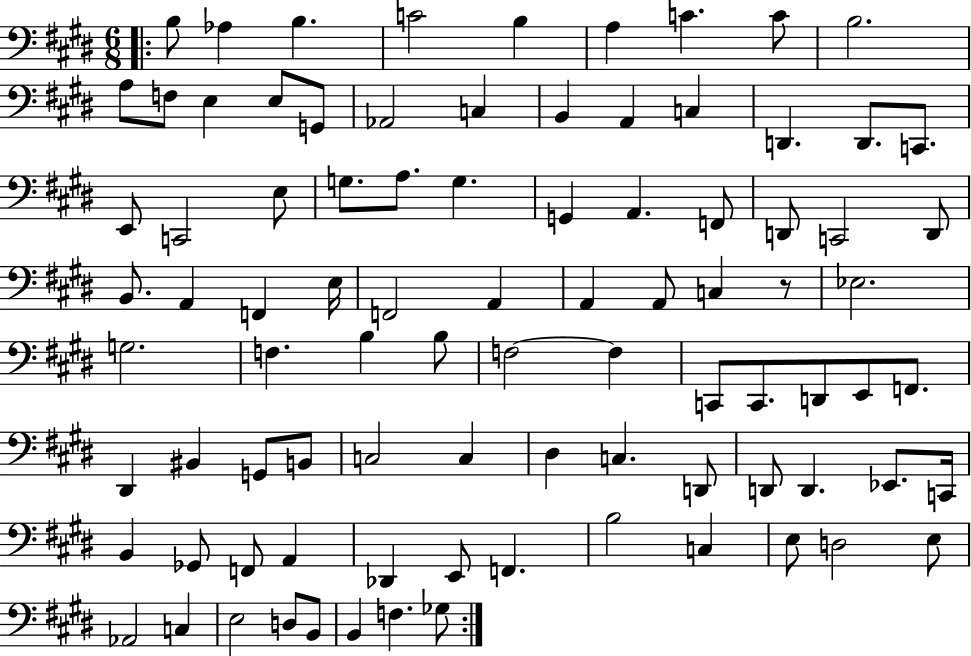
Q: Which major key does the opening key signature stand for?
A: E major